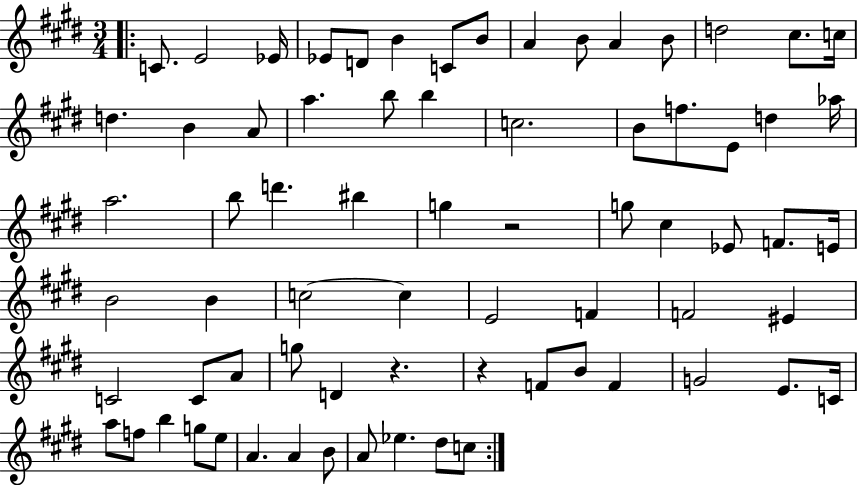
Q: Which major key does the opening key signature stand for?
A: E major